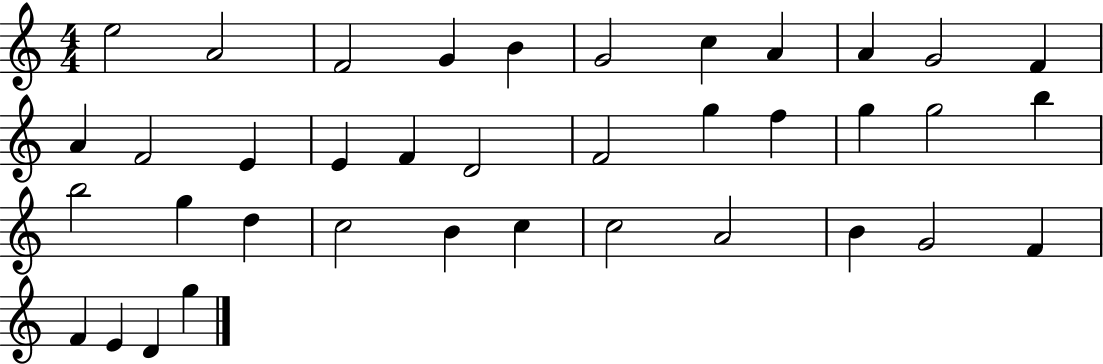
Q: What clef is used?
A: treble